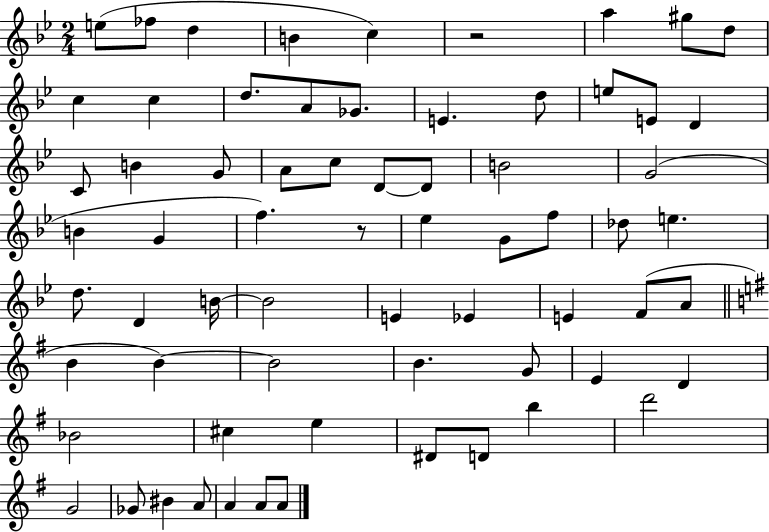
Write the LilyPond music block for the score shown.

{
  \clef treble
  \numericTimeSignature
  \time 2/4
  \key bes \major
  e''8( fes''8 d''4 | b'4 c''4) | r2 | a''4 gis''8 d''8 | \break c''4 c''4 | d''8. a'8 ges'8. | e'4. d''8 | e''8 e'8 d'4 | \break c'8 b'4 g'8 | a'8 c''8 d'8~ d'8 | b'2 | g'2( | \break b'4 g'4 | f''4.) r8 | ees''4 g'8 f''8 | des''8 e''4. | \break d''8. d'4 b'16~ | b'2 | e'4 ees'4 | e'4 f'8( a'8 | \break \bar "||" \break \key e \minor b'4 b'4~) | b'2 | b'4. g'8 | e'4 d'4 | \break bes'2 | cis''4 e''4 | dis'8 d'8 b''4 | d'''2 | \break g'2 | ges'8 bis'4 a'8 | a'4 a'8 a'8 | \bar "|."
}